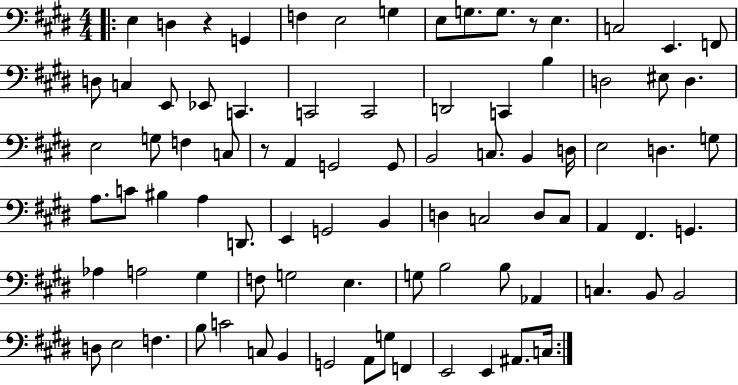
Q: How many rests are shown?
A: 3